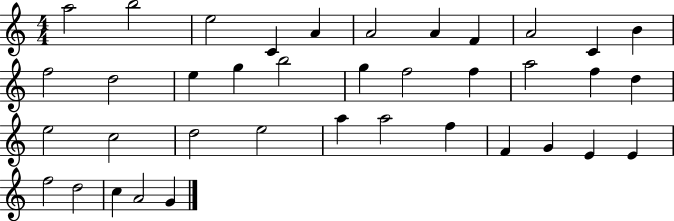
A5/h B5/h E5/h C4/q A4/q A4/h A4/q F4/q A4/h C4/q B4/q F5/h D5/h E5/q G5/q B5/h G5/q F5/h F5/q A5/h F5/q D5/q E5/h C5/h D5/h E5/h A5/q A5/h F5/q F4/q G4/q E4/q E4/q F5/h D5/h C5/q A4/h G4/q